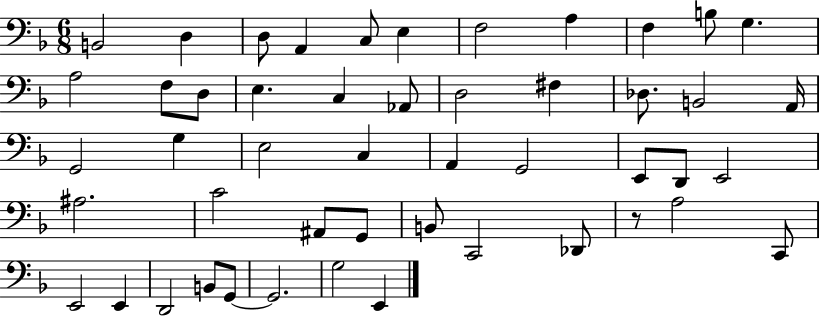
X:1
T:
M:6/8
L:1/8
K:F clef=bass
=B,,4 D,2 | D, A,,2 C, E,2 | F,4 A,2 | F,2 =B, G,3 |
A,4 F, D, | E,3 C,2 _A,, | D,4 ^F,2 | _D,3/2 =B,,4 A,,/2 |
G,,4 G,2 | E,4 C,2 | A,,2 G,,4 | E,, D,, E,,4 |
^A,6 | C4 ^A,, G,, | =B,, C,,4 _D,, | z A,4 C,, |
E,,4 E,,2 | D,,4 =B,, G,,- | G,,6 | G,4 E,,2 |]